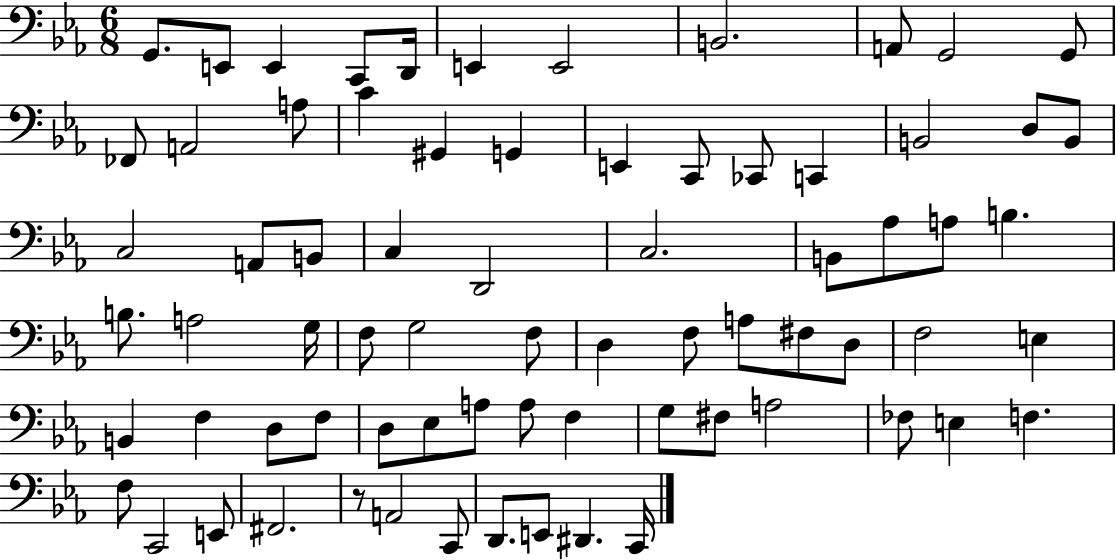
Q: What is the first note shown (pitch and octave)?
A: G2